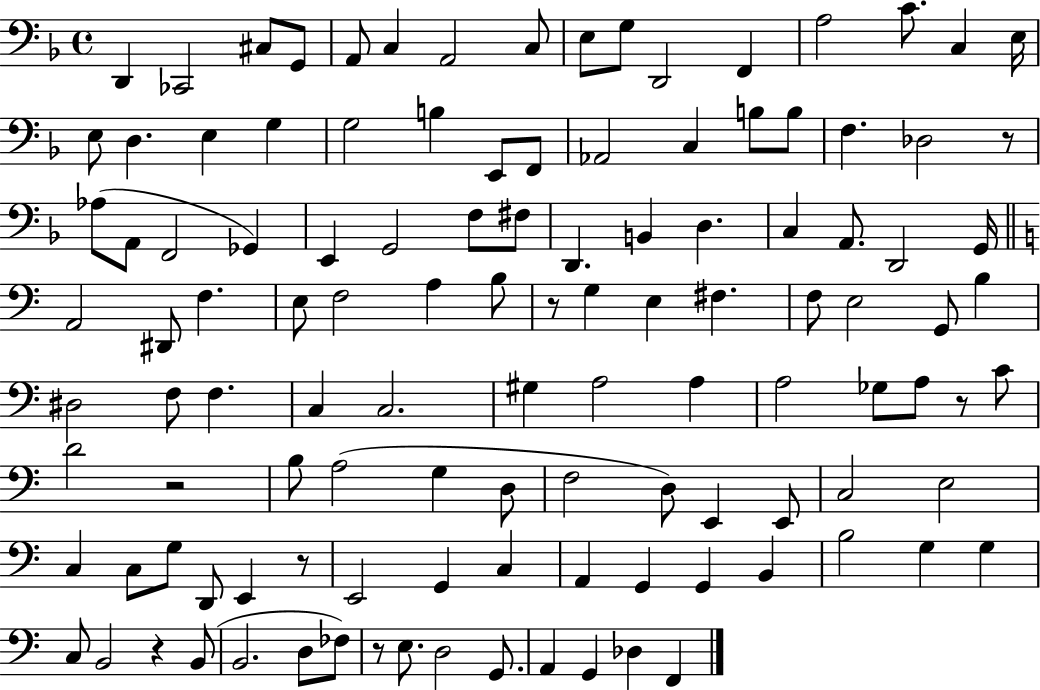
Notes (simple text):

D2/q Cb2/h C#3/e G2/e A2/e C3/q A2/h C3/e E3/e G3/e D2/h F2/q A3/h C4/e. C3/q E3/s E3/e D3/q. E3/q G3/q G3/h B3/q E2/e F2/e Ab2/h C3/q B3/e B3/e F3/q. Db3/h R/e Ab3/e A2/e F2/h Gb2/q E2/q G2/h F3/e F#3/e D2/q. B2/q D3/q. C3/q A2/e. D2/h G2/s A2/h D#2/e F3/q. E3/e F3/h A3/q B3/e R/e G3/q E3/q F#3/q. F3/e E3/h G2/e B3/q D#3/h F3/e F3/q. C3/q C3/h. G#3/q A3/h A3/q A3/h Gb3/e A3/e R/e C4/e D4/h R/h B3/e A3/h G3/q D3/e F3/h D3/e E2/q E2/e C3/h E3/h C3/q C3/e G3/e D2/e E2/q R/e E2/h G2/q C3/q A2/q G2/q G2/q B2/q B3/h G3/q G3/q C3/e B2/h R/q B2/e B2/h. D3/e Fb3/e R/e E3/e. D3/h G2/e. A2/q G2/q Db3/q F2/q